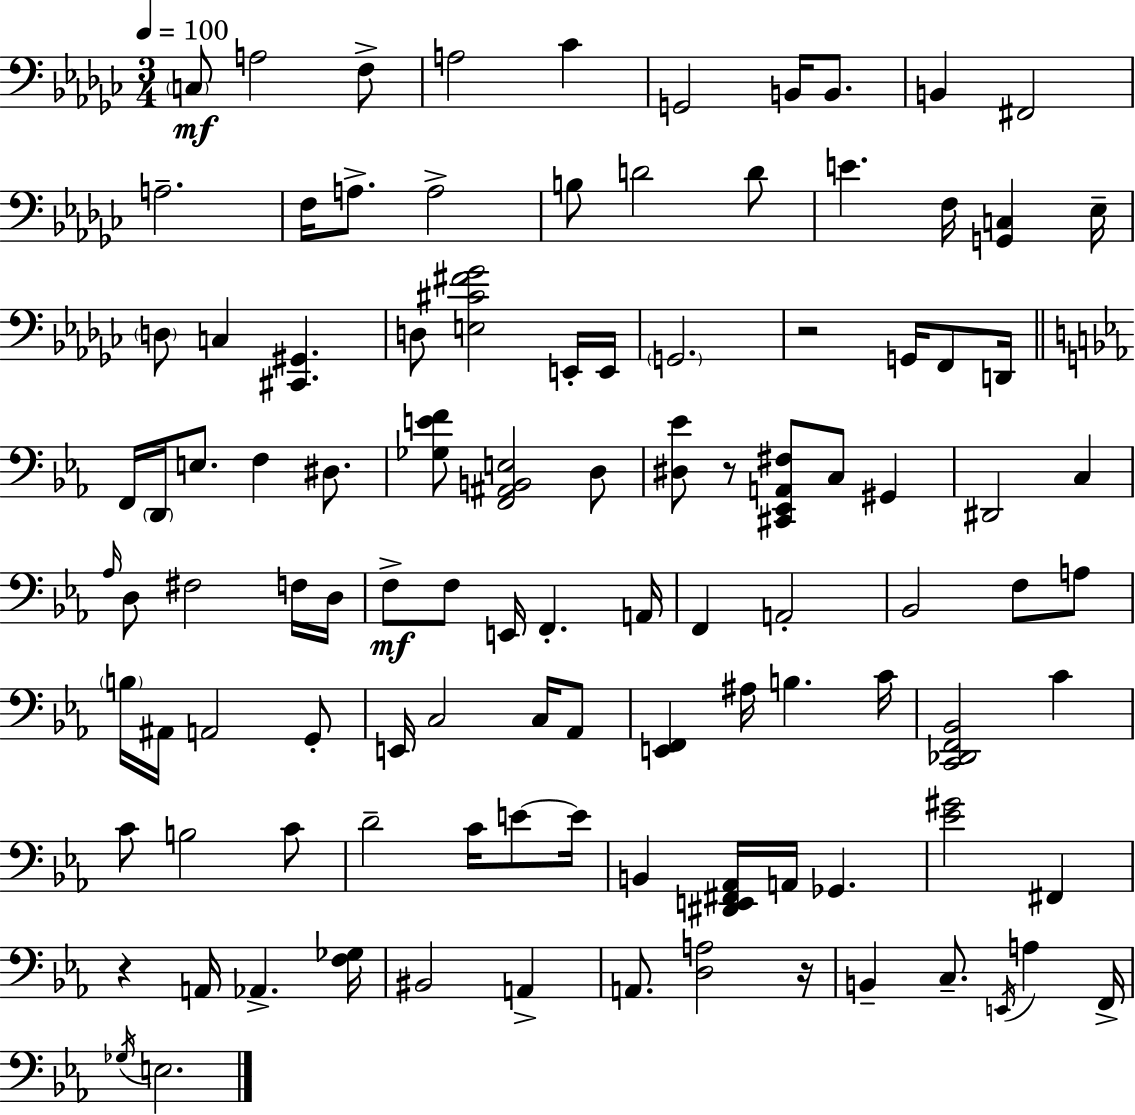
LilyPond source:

{
  \clef bass
  \numericTimeSignature
  \time 3/4
  \key ees \minor
  \tempo 4 = 100
  \parenthesize c8\mf a2 f8-> | a2 ces'4 | g,2 b,16 b,8. | b,4 fis,2 | \break a2.-- | f16 a8.-> a2-> | b8 d'2 d'8 | e'4. f16 <g, c>4 ees16-- | \break \parenthesize d8 c4 <cis, gis,>4. | d8 <e cis' fis' ges'>2 e,16-. e,16 | \parenthesize g,2. | r2 g,16 f,8 d,16 | \break \bar "||" \break \key c \minor f,16 \parenthesize d,16 e8. f4 dis8. | <ges e' f'>8 <f, ais, b, e>2 d8 | <dis ees'>8 r8 <cis, ees, a, fis>8 c8 gis,4 | dis,2 c4 | \break \grace { aes16 } d8 fis2 f16 d16 | f8->\mf f8 e,16 f,4.-. a,16 | f,4 a,2-. | bes,2 f8 a8 | \break \parenthesize b16 ais,16 a,2 g,8-. | e,16 c2 c16 aes,8 | <e, f,>4 ais16 b4. c'16 | <c, des, f, bes,>2 c'4 | \break c'8 b2 c'8 | d'2-- c'16 e'8~ e'16 | b,4 <dis, e, fis, aes,>16 a,16 ges,4. | <ees' gis'>2 fis,4 | \break r4 a,16 aes,4.-> <f ges>16 | bis,2 a,4-> | a,8. <d a>2 r16 | b,4-- c8.-- \acciaccatura { e,16 } a4 f,16-> | \break \acciaccatura { ges16 } e2. | \bar "|."
}